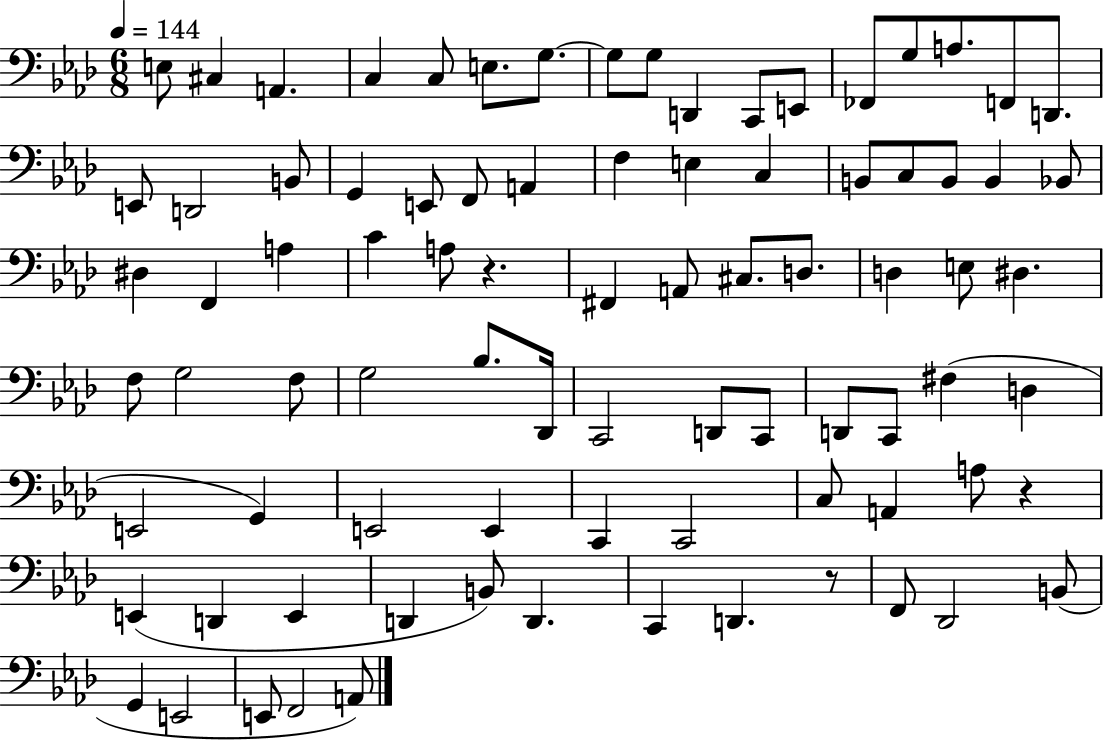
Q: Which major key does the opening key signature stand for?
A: Ab major